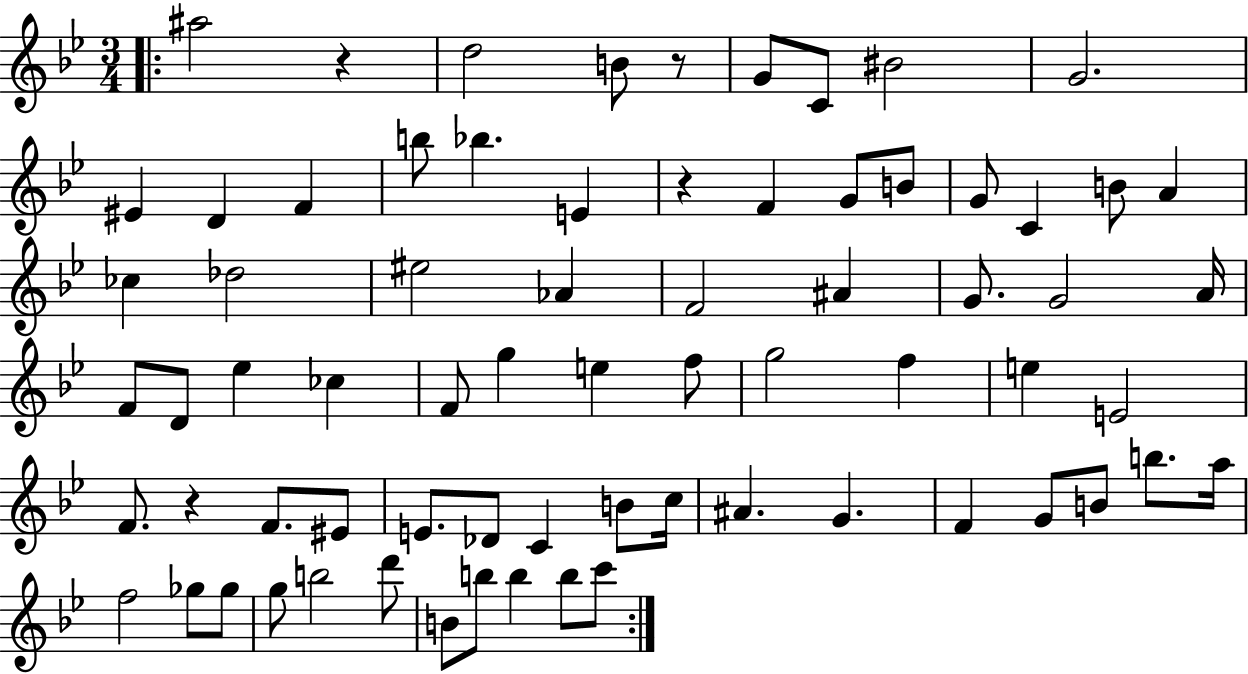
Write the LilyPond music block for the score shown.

{
  \clef treble
  \numericTimeSignature
  \time 3/4
  \key bes \major
  \repeat volta 2 { \bar ".|:" ais''2 r4 | d''2 b'8 r8 | g'8 c'8 bis'2 | g'2. | \break eis'4 d'4 f'4 | b''8 bes''4. e'4 | r4 f'4 g'8 b'8 | g'8 c'4 b'8 a'4 | \break ces''4 des''2 | eis''2 aes'4 | f'2 ais'4 | g'8. g'2 a'16 | \break f'8 d'8 ees''4 ces''4 | f'8 g''4 e''4 f''8 | g''2 f''4 | e''4 e'2 | \break f'8. r4 f'8. eis'8 | e'8. des'8 c'4 b'8 c''16 | ais'4. g'4. | f'4 g'8 b'8 b''8. a''16 | \break f''2 ges''8 ges''8 | g''8 b''2 d'''8 | b'8 b''8 b''4 b''8 c'''8 | }
}